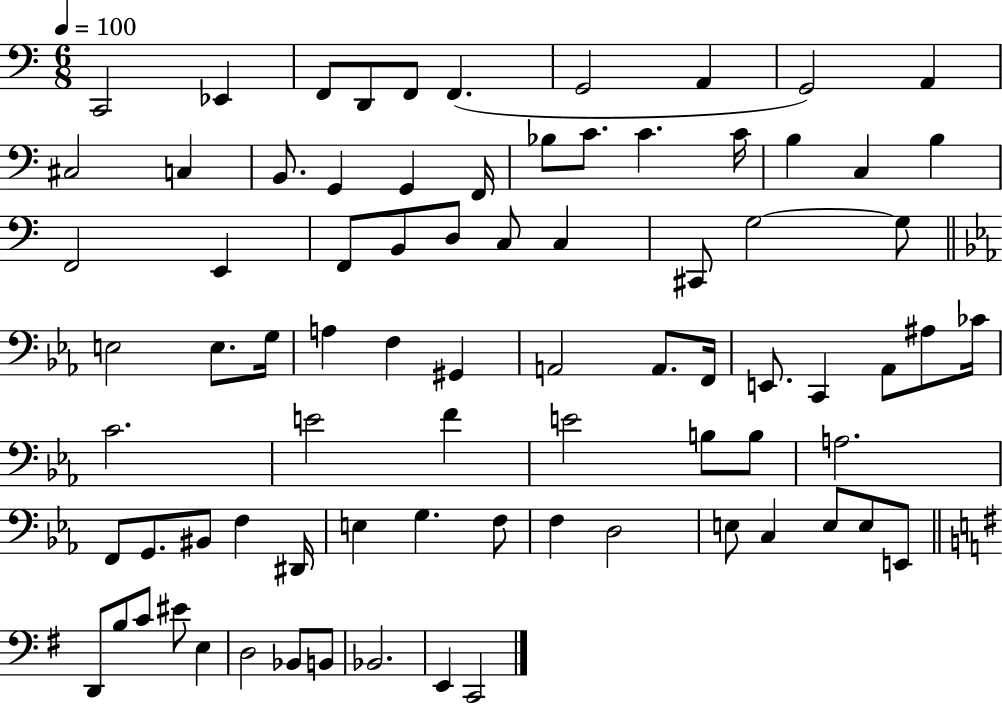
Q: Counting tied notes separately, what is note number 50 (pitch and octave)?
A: F4